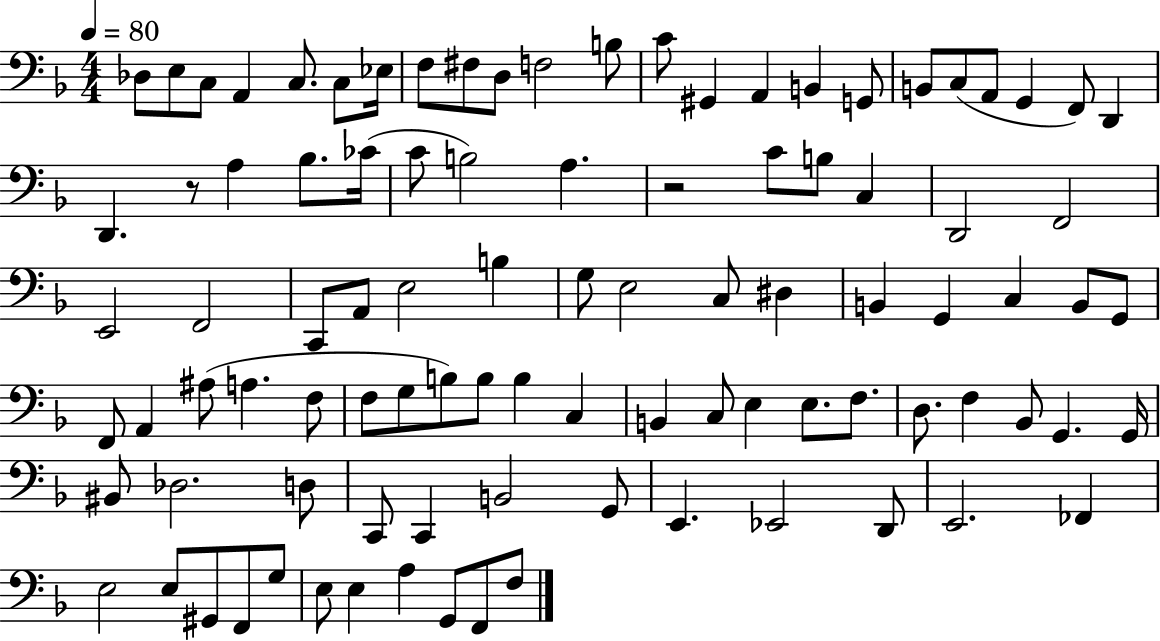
{
  \clef bass
  \numericTimeSignature
  \time 4/4
  \key f \major
  \tempo 4 = 80
  des8 e8 c8 a,4 c8. c8 ees16 | f8 fis8 d8 f2 b8 | c'8 gis,4 a,4 b,4 g,8 | b,8 c8( a,8 g,4 f,8) d,4 | \break d,4. r8 a4 bes8. ces'16( | c'8 b2) a4. | r2 c'8 b8 c4 | d,2 f,2 | \break e,2 f,2 | c,8 a,8 e2 b4 | g8 e2 c8 dis4 | b,4 g,4 c4 b,8 g,8 | \break f,8 a,4 ais8( a4. f8 | f8 g8 b8) b8 b4 c4 | b,4 c8 e4 e8. f8. | d8. f4 bes,8 g,4. g,16 | \break bis,8 des2. d8 | c,8 c,4 b,2 g,8 | e,4. ees,2 d,8 | e,2. fes,4 | \break e2 e8 gis,8 f,8 g8 | e8 e4 a4 g,8 f,8 f8 | \bar "|."
}